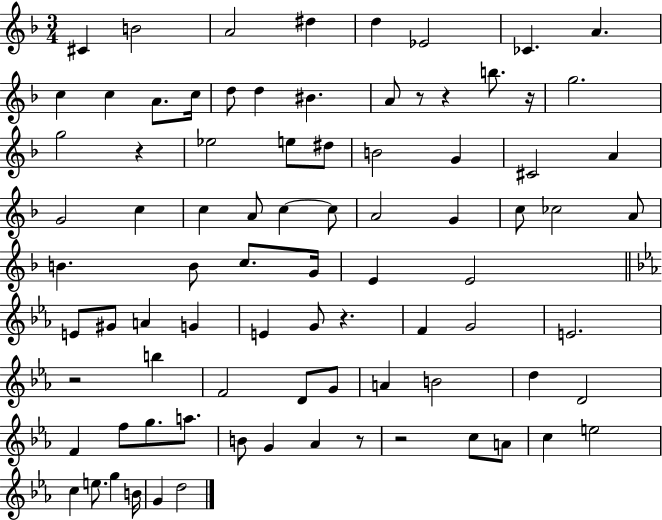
X:1
T:
M:3/4
L:1/8
K:F
^C2 =B4 | A4 ^d2 | d2 _E4 | _C3 A3 |
c2 c2 A3/2 c/2 | d d2 ^B3 | A z z2 =b3/2 z/2 | g6 |
g4 z2 | _e4 =e ^d | =B4 G2 | ^C4 A2 |
G4 c2 | c2 A c2- c | A4 G2 | c _c4 A |
=B3 =B c3/2 G/2 | E2 E4 ||
K:Cm
=E ^G =A2 =G2 | =E2 G z3 | F2 G4 | =E6 |
z4 =b2 | F4 D G | =A2 =B4 | d2 D4 |
F2 f g3/2 =a3/2 | =B G2 A2 z | z4 c =A | c2 =e4 |
c2 =e3/2 g2 =B/2 | G2 d4 |]